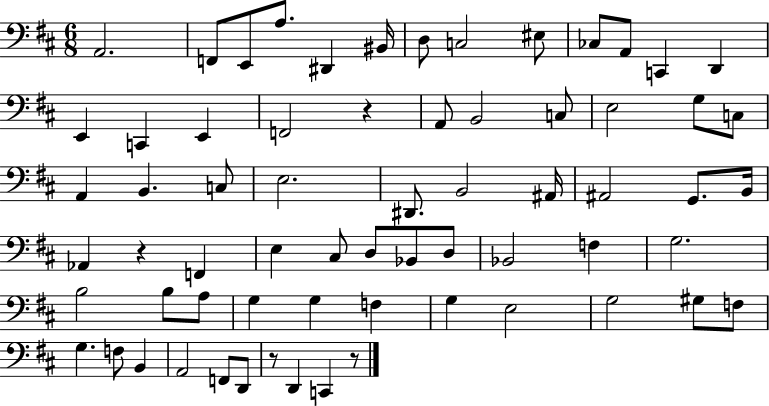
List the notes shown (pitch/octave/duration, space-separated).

A2/h. F2/e E2/e A3/e. D#2/q B#2/s D3/e C3/h E#3/e Cb3/e A2/e C2/q D2/q E2/q C2/q E2/q F2/h R/q A2/e B2/h C3/e E3/h G3/e C3/e A2/q B2/q. C3/e E3/h. D#2/e. B2/h A#2/s A#2/h G2/e. B2/s Ab2/q R/q F2/q E3/q C#3/e D3/e Bb2/e D3/e Bb2/h F3/q G3/h. B3/h B3/e A3/e G3/q G3/q F3/q G3/q E3/h G3/h G#3/e F3/e G3/q. F3/e B2/q A2/h F2/e D2/e R/e D2/q C2/q R/e